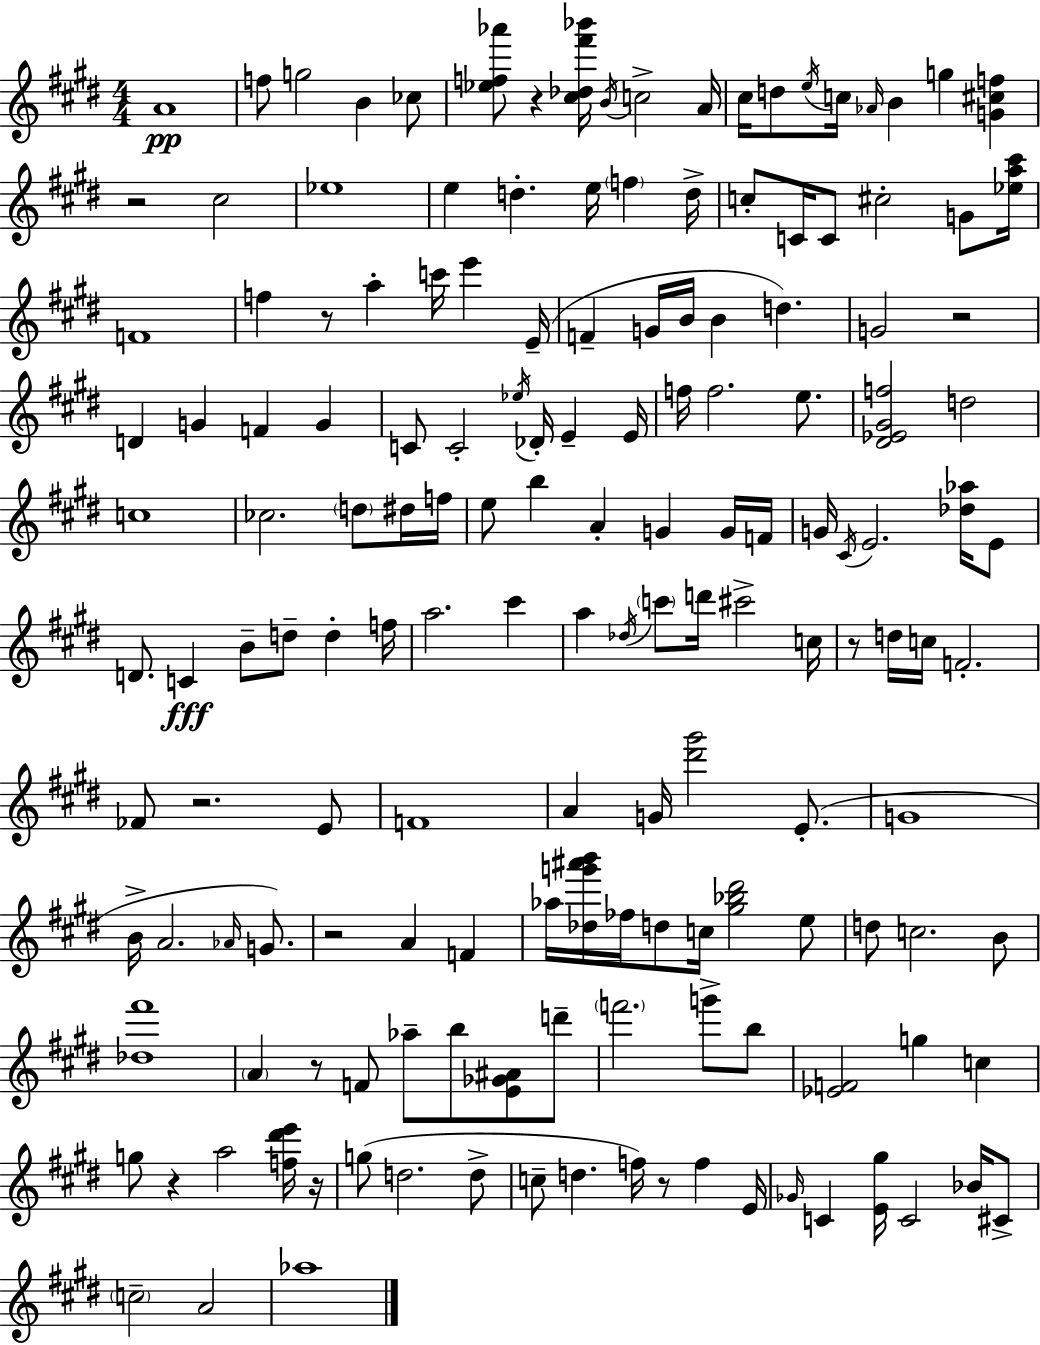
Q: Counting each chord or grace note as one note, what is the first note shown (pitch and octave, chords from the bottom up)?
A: A4